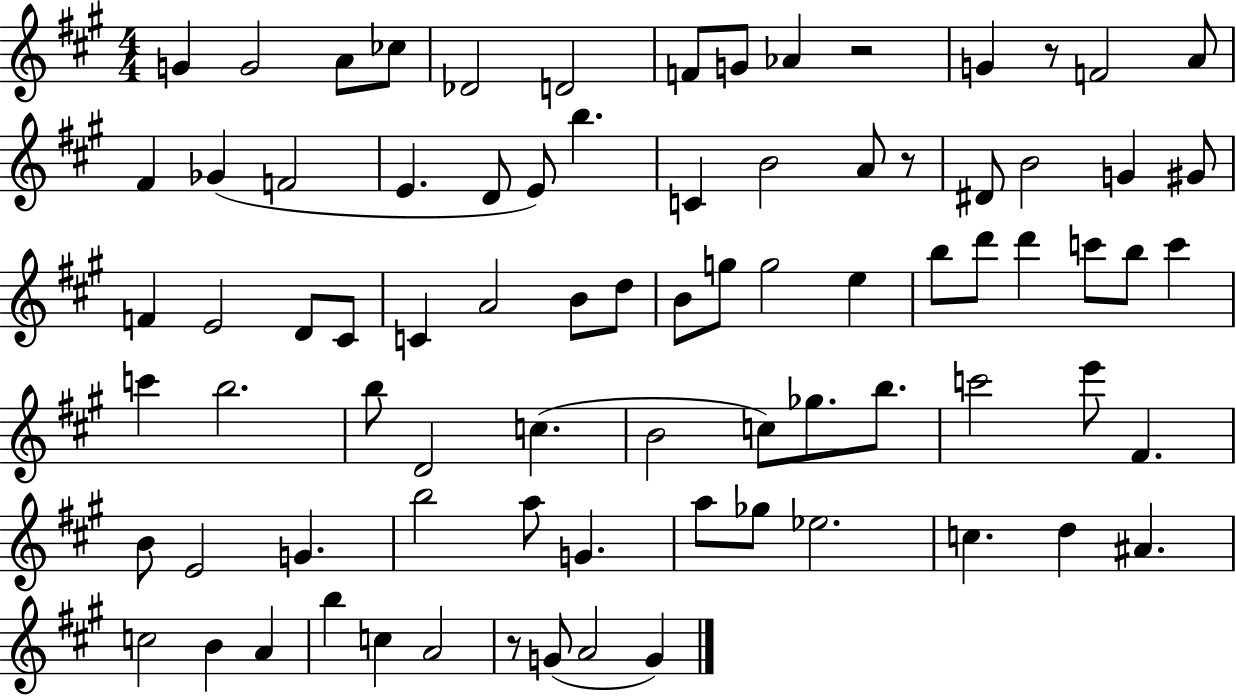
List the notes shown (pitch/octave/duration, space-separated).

G4/q G4/h A4/e Cb5/e Db4/h D4/h F4/e G4/e Ab4/q R/h G4/q R/e F4/h A4/e F#4/q Gb4/q F4/h E4/q. D4/e E4/e B5/q. C4/q B4/h A4/e R/e D#4/e B4/h G4/q G#4/e F4/q E4/h D4/e C#4/e C4/q A4/h B4/e D5/e B4/e G5/e G5/h E5/q B5/e D6/e D6/q C6/e B5/e C6/q C6/q B5/h. B5/e D4/h C5/q. B4/h C5/e Gb5/e. B5/e. C6/h E6/e F#4/q. B4/e E4/h G4/q. B5/h A5/e G4/q. A5/e Gb5/e Eb5/h. C5/q. D5/q A#4/q. C5/h B4/q A4/q B5/q C5/q A4/h R/e G4/e A4/h G4/q